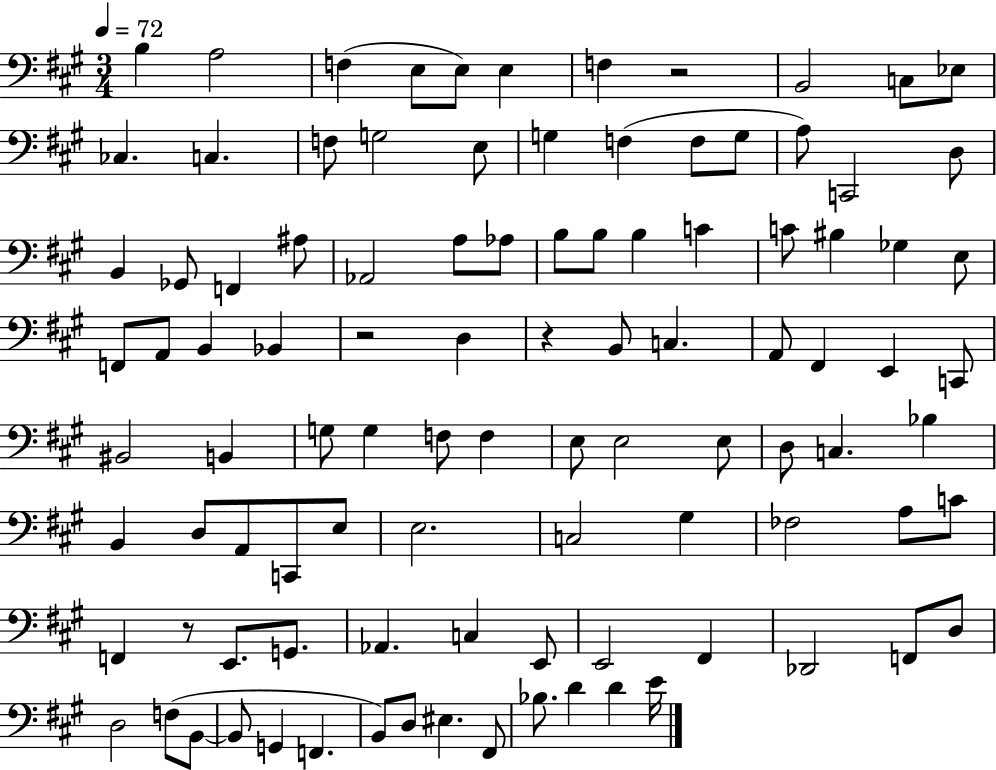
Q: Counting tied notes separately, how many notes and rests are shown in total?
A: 100